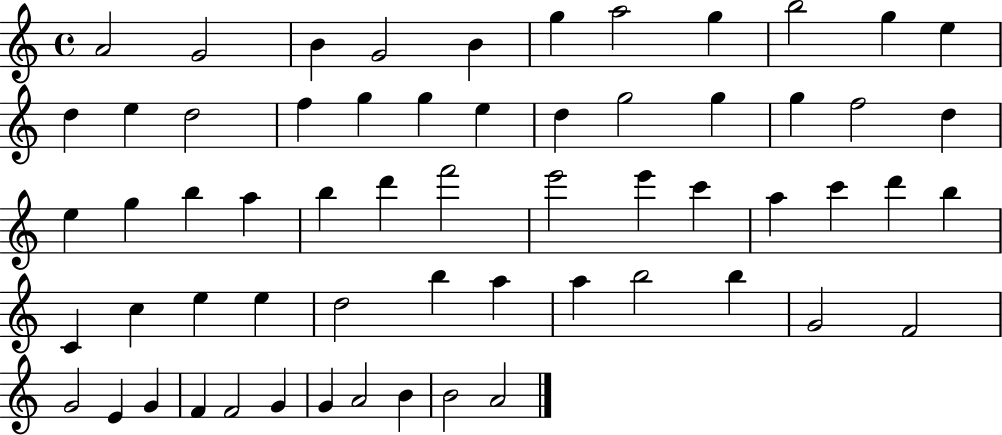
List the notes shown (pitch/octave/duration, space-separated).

A4/h G4/h B4/q G4/h B4/q G5/q A5/h G5/q B5/h G5/q E5/q D5/q E5/q D5/h F5/q G5/q G5/q E5/q D5/q G5/h G5/q G5/q F5/h D5/q E5/q G5/q B5/q A5/q B5/q D6/q F6/h E6/h E6/q C6/q A5/q C6/q D6/q B5/q C4/q C5/q E5/q E5/q D5/h B5/q A5/q A5/q B5/h B5/q G4/h F4/h G4/h E4/q G4/q F4/q F4/h G4/q G4/q A4/h B4/q B4/h A4/h